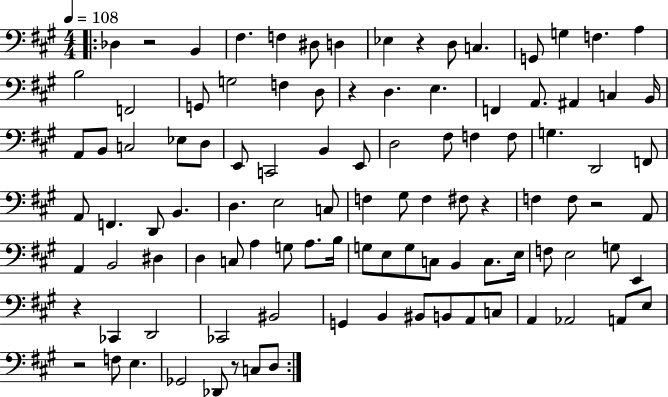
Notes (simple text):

Db3/q R/h B2/q F#3/q. F3/q D#3/e D3/q Eb3/q R/q D3/e C3/q. G2/e G3/q F3/q. A3/q B3/h F2/h G2/e G3/h F3/q D3/e R/q D3/q. E3/q. F2/q A2/e. A#2/q C3/q B2/s A2/e B2/e C3/h Eb3/e D3/e E2/e C2/h B2/q E2/e D3/h F#3/e F3/q F3/e G3/q. D2/h F2/e A2/e F2/q. D2/e B2/q. D3/q. E3/h C3/e F3/q G#3/e F3/q F#3/e R/q F3/q F3/e R/h A2/e A2/q B2/h D#3/q D3/q C3/e A3/q G3/e A3/e. B3/s G3/e E3/e G3/e C3/e B2/q C3/e. E3/s F3/e E3/h G3/e E2/q R/q Cb2/q D2/h Cb2/h B#2/h G2/q B2/q B#2/e B2/e A2/e C3/e A2/q Ab2/h A2/e E3/e R/h F3/e E3/q. Gb2/h Db2/e R/e C3/e D3/e